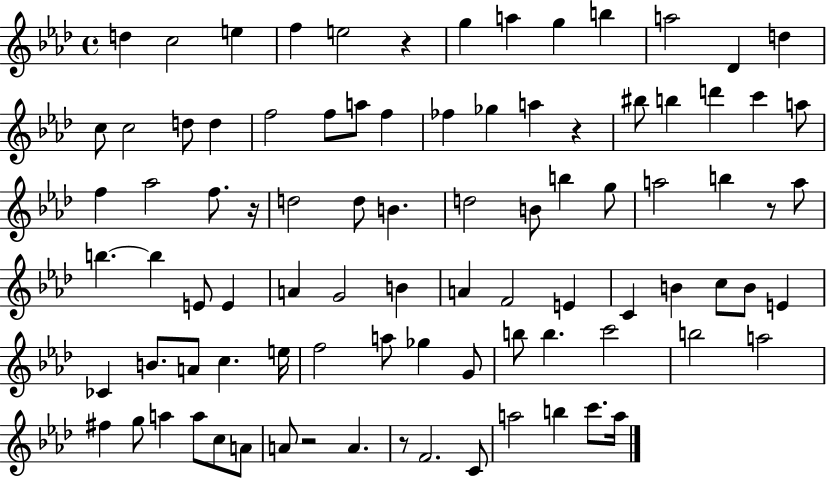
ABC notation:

X:1
T:
M:C
L:1/8
K:Ab
=d2 c4 =e2 | f2 =e4 z2 | g2 =a2 g2 =b2 | =a4 D2 =d2 |
c c4 =d =d2 | f4 f =a f2 | _f2 _g2 =a2 z2 | ^b =b2 =d'2 c'2 =a |
f2 a4 f3/2 z/2 | =d4 =d =B3 | =d4 =B =b2 g | =a4 =b2 z =a |
=b3- =b2 =E =E2 | =A2 G4 =B2 | =A2 F4 =E2 | C2 =B2 c =B =E2 |
_C2 =B3/2 =A =c3 =e/2 | f4 =a _g2 =G | =b =b3 c'4 | =b4 =a4 |
^f2 g =a2 =a c =A | =A z4 =A3 | z F6 C | =a4 =b2 c'3/2 =a/2 |]